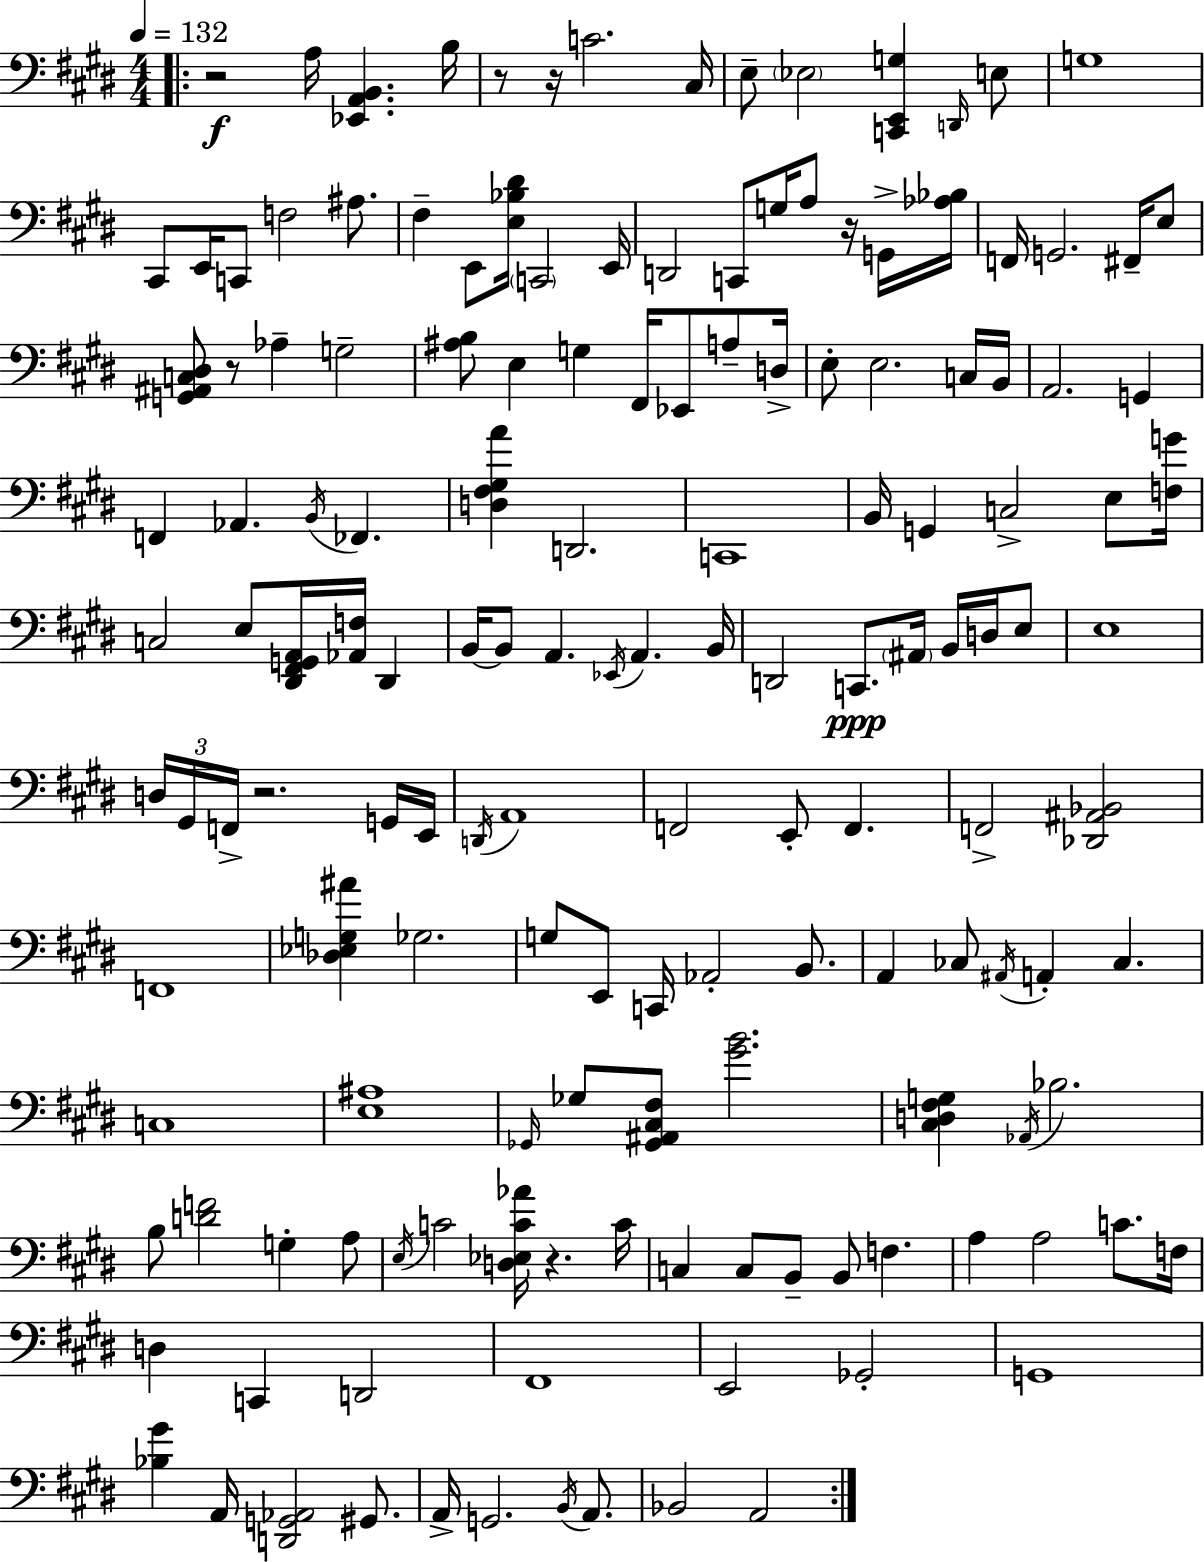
R/h A3/s [Eb2,A2,B2]/q. B3/s R/e R/s C4/h. C#3/s E3/e Eb3/h [C2,E2,G3]/q {D2/s} E3/e G3/w C#2/e E2/s C2/e F3/h A#3/e. F#3/q E2/e [E3,Bb3,D#4]/s C2/h E2/s D2/h C2/e G3/s A3/e R/s G2/s [Ab3,Bb3]/s F2/s G2/h. F#2/s E3/e [G2,A#2,C3,D#3]/e R/e Ab3/q G3/h [A#3,B3]/e E3/q G3/q F#2/s Eb2/e A3/e D3/s E3/e E3/h. C3/s B2/s A2/h. G2/q F2/q Ab2/q. {B2/s} Fb2/q. [D3,F#3,G#3,A4]/q D2/h. C2/w B2/s G2/q C3/h E3/e [F3,G4]/s C3/h E3/e [D#2,F#2,G2,A2]/s [Ab2,F3]/s D#2/q B2/s B2/e A2/q. {Eb2/s} A2/q. B2/s D2/h C2/e. A#2/s B2/s D3/s E3/e E3/w 3(D3/s G#2/s F2/s) R/h. G2/s E2/s {D2/s} A2/w F2/h E2/e F2/q. F2/h [Db2,A#2,Bb2]/h F2/w [Db3,Eb3,G3,A#4]/q Gb3/h. G3/e E2/e C2/s Ab2/h B2/e. A2/q Cb3/e {A#2/s} A2/q Cb3/q. C3/w [E3,A#3]/w {Gb2/s} Gb3/e [Gb2,A#2,C#3,F#3]/e [G#4,B4]/h. [C#3,D3,F#3,G3]/q {Ab2/s} Bb3/h. B3/e [D4,F4]/h G3/q A3/e {E3/s} C4/h [D3,Eb3,C4,Ab4]/s R/q. C4/s C3/q C3/e B2/e B2/e F3/q. A3/q A3/h C4/e. F3/s D3/q C2/q D2/h F#2/w E2/h Gb2/h G2/w [Bb3,G#4]/q A2/s [D2,G2,Ab2]/h G#2/e. A2/s G2/h. {B2/s} A2/e. Bb2/h A2/h